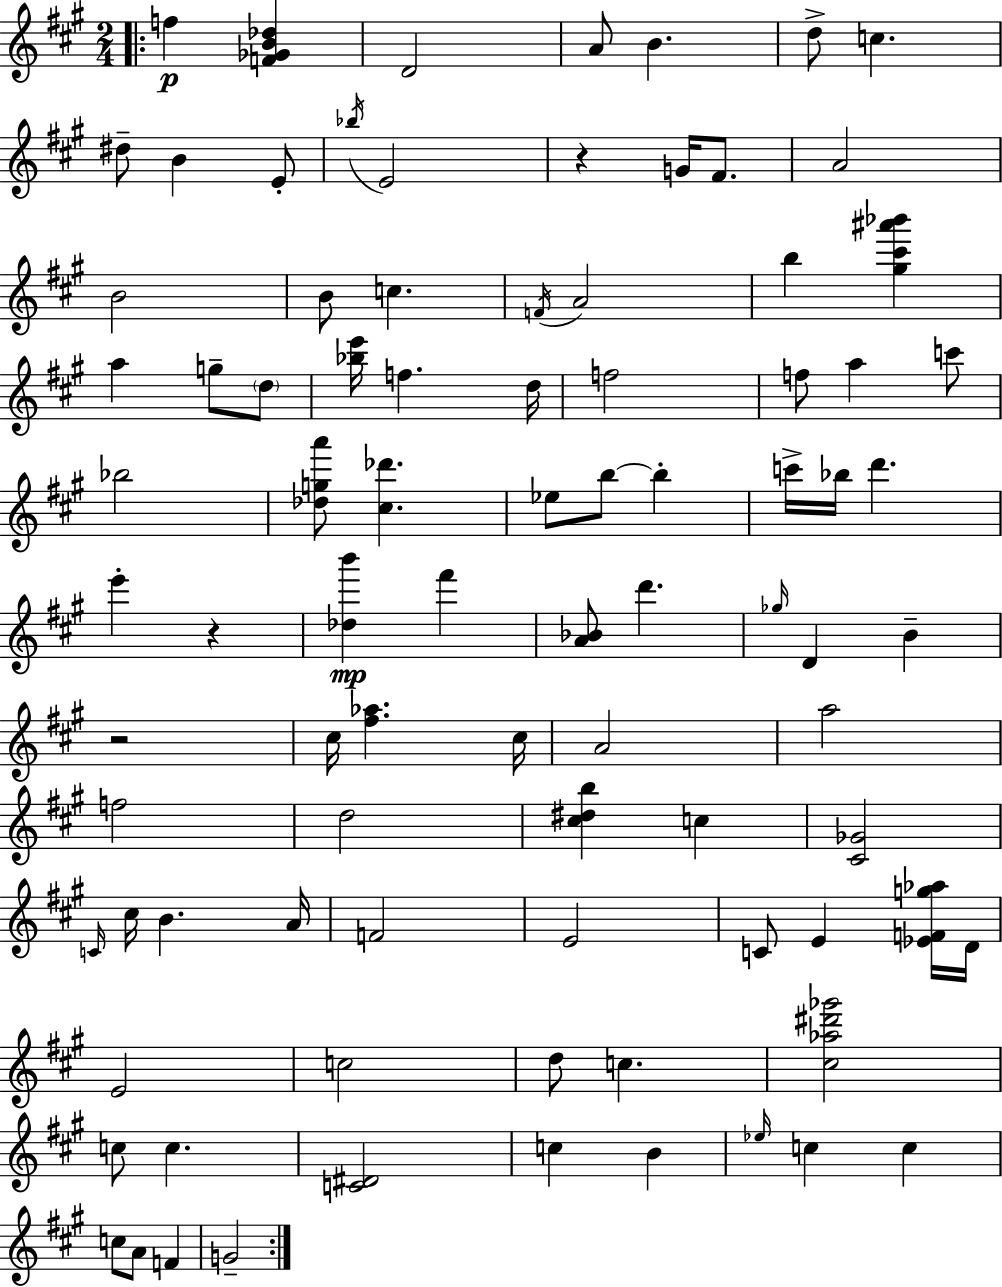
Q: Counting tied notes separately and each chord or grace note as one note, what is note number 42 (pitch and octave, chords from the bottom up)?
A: E6